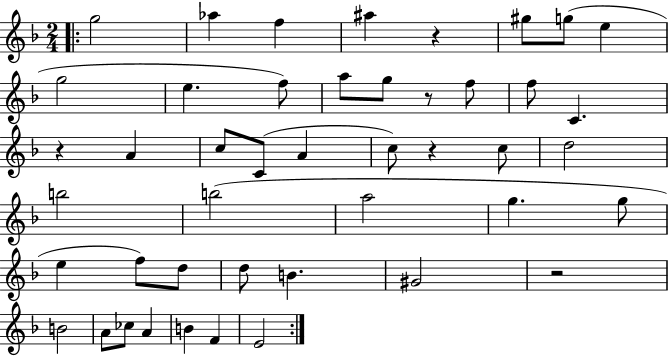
G5/h Ab5/q F5/q A#5/q R/q G#5/e G5/e E5/q G5/h E5/q. F5/e A5/e G5/e R/e F5/e F5/e C4/q. R/q A4/q C5/e C4/e A4/q C5/e R/q C5/e D5/h B5/h B5/h A5/h G5/q. G5/e E5/q F5/e D5/e D5/e B4/q. G#4/h R/h B4/h A4/e Cb5/e A4/q B4/q F4/q E4/h